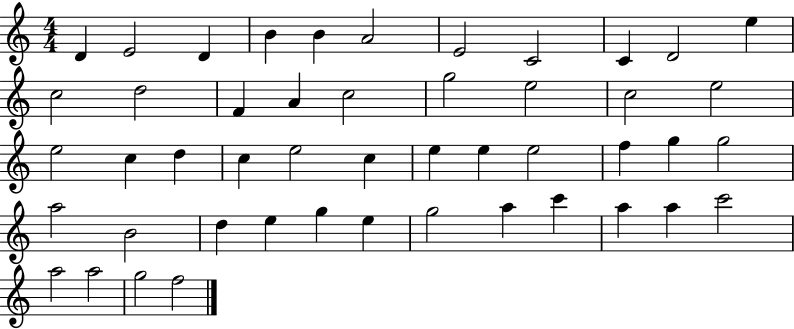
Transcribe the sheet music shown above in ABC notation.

X:1
T:
M:4/4
L:1/8
K:C
D2 E4 D2 | B2 B2 A4 | E4 C4 | C2 D4 e2 |
c4 d4 | F2 A2 c4 | g4 e4 | c4 e4 |
e4 c2 d2 | c2 e4 c2 | e2 e2 e4 | f2 g2 g4 |
a4 B4 | d2 e2 g2 e2 | g4 a2 c'2 | a2 a2 c'4 |
a4 a4 | g4 f4 |]